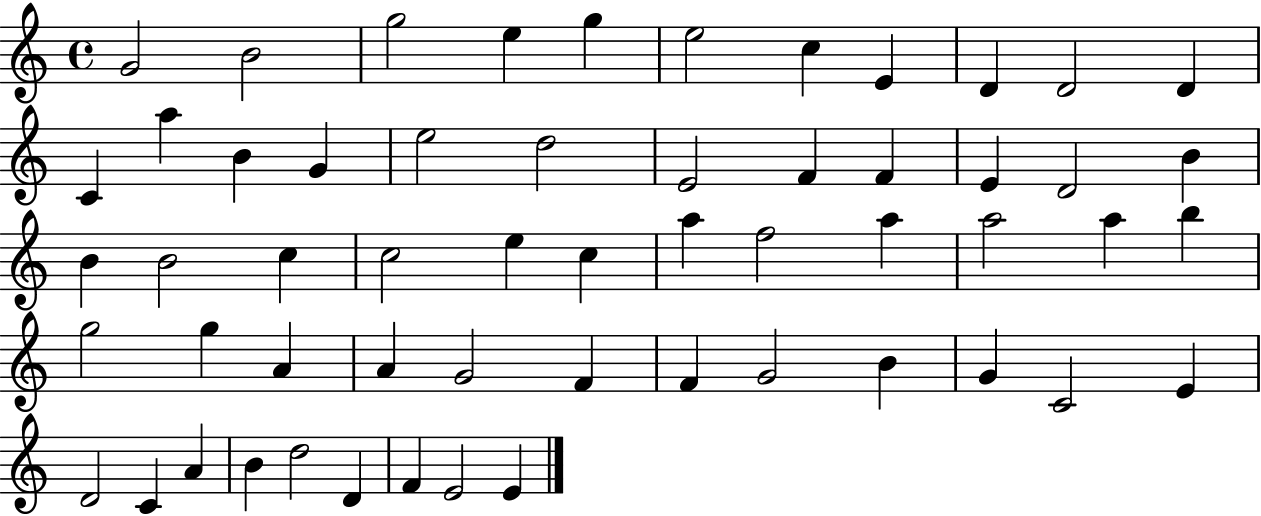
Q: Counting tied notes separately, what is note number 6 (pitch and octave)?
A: E5